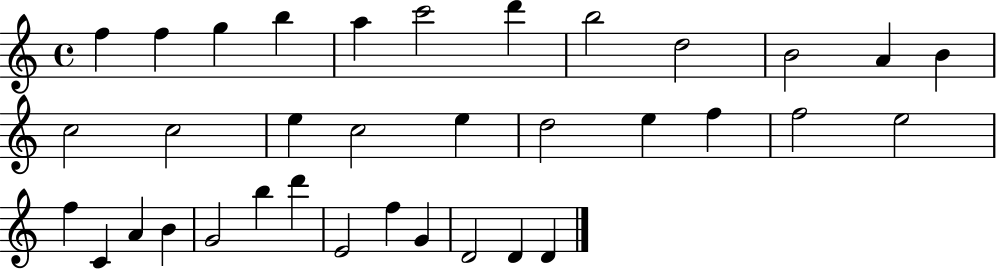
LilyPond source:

{
  \clef treble
  \time 4/4
  \defaultTimeSignature
  \key c \major
  f''4 f''4 g''4 b''4 | a''4 c'''2 d'''4 | b''2 d''2 | b'2 a'4 b'4 | \break c''2 c''2 | e''4 c''2 e''4 | d''2 e''4 f''4 | f''2 e''2 | \break f''4 c'4 a'4 b'4 | g'2 b''4 d'''4 | e'2 f''4 g'4 | d'2 d'4 d'4 | \break \bar "|."
}